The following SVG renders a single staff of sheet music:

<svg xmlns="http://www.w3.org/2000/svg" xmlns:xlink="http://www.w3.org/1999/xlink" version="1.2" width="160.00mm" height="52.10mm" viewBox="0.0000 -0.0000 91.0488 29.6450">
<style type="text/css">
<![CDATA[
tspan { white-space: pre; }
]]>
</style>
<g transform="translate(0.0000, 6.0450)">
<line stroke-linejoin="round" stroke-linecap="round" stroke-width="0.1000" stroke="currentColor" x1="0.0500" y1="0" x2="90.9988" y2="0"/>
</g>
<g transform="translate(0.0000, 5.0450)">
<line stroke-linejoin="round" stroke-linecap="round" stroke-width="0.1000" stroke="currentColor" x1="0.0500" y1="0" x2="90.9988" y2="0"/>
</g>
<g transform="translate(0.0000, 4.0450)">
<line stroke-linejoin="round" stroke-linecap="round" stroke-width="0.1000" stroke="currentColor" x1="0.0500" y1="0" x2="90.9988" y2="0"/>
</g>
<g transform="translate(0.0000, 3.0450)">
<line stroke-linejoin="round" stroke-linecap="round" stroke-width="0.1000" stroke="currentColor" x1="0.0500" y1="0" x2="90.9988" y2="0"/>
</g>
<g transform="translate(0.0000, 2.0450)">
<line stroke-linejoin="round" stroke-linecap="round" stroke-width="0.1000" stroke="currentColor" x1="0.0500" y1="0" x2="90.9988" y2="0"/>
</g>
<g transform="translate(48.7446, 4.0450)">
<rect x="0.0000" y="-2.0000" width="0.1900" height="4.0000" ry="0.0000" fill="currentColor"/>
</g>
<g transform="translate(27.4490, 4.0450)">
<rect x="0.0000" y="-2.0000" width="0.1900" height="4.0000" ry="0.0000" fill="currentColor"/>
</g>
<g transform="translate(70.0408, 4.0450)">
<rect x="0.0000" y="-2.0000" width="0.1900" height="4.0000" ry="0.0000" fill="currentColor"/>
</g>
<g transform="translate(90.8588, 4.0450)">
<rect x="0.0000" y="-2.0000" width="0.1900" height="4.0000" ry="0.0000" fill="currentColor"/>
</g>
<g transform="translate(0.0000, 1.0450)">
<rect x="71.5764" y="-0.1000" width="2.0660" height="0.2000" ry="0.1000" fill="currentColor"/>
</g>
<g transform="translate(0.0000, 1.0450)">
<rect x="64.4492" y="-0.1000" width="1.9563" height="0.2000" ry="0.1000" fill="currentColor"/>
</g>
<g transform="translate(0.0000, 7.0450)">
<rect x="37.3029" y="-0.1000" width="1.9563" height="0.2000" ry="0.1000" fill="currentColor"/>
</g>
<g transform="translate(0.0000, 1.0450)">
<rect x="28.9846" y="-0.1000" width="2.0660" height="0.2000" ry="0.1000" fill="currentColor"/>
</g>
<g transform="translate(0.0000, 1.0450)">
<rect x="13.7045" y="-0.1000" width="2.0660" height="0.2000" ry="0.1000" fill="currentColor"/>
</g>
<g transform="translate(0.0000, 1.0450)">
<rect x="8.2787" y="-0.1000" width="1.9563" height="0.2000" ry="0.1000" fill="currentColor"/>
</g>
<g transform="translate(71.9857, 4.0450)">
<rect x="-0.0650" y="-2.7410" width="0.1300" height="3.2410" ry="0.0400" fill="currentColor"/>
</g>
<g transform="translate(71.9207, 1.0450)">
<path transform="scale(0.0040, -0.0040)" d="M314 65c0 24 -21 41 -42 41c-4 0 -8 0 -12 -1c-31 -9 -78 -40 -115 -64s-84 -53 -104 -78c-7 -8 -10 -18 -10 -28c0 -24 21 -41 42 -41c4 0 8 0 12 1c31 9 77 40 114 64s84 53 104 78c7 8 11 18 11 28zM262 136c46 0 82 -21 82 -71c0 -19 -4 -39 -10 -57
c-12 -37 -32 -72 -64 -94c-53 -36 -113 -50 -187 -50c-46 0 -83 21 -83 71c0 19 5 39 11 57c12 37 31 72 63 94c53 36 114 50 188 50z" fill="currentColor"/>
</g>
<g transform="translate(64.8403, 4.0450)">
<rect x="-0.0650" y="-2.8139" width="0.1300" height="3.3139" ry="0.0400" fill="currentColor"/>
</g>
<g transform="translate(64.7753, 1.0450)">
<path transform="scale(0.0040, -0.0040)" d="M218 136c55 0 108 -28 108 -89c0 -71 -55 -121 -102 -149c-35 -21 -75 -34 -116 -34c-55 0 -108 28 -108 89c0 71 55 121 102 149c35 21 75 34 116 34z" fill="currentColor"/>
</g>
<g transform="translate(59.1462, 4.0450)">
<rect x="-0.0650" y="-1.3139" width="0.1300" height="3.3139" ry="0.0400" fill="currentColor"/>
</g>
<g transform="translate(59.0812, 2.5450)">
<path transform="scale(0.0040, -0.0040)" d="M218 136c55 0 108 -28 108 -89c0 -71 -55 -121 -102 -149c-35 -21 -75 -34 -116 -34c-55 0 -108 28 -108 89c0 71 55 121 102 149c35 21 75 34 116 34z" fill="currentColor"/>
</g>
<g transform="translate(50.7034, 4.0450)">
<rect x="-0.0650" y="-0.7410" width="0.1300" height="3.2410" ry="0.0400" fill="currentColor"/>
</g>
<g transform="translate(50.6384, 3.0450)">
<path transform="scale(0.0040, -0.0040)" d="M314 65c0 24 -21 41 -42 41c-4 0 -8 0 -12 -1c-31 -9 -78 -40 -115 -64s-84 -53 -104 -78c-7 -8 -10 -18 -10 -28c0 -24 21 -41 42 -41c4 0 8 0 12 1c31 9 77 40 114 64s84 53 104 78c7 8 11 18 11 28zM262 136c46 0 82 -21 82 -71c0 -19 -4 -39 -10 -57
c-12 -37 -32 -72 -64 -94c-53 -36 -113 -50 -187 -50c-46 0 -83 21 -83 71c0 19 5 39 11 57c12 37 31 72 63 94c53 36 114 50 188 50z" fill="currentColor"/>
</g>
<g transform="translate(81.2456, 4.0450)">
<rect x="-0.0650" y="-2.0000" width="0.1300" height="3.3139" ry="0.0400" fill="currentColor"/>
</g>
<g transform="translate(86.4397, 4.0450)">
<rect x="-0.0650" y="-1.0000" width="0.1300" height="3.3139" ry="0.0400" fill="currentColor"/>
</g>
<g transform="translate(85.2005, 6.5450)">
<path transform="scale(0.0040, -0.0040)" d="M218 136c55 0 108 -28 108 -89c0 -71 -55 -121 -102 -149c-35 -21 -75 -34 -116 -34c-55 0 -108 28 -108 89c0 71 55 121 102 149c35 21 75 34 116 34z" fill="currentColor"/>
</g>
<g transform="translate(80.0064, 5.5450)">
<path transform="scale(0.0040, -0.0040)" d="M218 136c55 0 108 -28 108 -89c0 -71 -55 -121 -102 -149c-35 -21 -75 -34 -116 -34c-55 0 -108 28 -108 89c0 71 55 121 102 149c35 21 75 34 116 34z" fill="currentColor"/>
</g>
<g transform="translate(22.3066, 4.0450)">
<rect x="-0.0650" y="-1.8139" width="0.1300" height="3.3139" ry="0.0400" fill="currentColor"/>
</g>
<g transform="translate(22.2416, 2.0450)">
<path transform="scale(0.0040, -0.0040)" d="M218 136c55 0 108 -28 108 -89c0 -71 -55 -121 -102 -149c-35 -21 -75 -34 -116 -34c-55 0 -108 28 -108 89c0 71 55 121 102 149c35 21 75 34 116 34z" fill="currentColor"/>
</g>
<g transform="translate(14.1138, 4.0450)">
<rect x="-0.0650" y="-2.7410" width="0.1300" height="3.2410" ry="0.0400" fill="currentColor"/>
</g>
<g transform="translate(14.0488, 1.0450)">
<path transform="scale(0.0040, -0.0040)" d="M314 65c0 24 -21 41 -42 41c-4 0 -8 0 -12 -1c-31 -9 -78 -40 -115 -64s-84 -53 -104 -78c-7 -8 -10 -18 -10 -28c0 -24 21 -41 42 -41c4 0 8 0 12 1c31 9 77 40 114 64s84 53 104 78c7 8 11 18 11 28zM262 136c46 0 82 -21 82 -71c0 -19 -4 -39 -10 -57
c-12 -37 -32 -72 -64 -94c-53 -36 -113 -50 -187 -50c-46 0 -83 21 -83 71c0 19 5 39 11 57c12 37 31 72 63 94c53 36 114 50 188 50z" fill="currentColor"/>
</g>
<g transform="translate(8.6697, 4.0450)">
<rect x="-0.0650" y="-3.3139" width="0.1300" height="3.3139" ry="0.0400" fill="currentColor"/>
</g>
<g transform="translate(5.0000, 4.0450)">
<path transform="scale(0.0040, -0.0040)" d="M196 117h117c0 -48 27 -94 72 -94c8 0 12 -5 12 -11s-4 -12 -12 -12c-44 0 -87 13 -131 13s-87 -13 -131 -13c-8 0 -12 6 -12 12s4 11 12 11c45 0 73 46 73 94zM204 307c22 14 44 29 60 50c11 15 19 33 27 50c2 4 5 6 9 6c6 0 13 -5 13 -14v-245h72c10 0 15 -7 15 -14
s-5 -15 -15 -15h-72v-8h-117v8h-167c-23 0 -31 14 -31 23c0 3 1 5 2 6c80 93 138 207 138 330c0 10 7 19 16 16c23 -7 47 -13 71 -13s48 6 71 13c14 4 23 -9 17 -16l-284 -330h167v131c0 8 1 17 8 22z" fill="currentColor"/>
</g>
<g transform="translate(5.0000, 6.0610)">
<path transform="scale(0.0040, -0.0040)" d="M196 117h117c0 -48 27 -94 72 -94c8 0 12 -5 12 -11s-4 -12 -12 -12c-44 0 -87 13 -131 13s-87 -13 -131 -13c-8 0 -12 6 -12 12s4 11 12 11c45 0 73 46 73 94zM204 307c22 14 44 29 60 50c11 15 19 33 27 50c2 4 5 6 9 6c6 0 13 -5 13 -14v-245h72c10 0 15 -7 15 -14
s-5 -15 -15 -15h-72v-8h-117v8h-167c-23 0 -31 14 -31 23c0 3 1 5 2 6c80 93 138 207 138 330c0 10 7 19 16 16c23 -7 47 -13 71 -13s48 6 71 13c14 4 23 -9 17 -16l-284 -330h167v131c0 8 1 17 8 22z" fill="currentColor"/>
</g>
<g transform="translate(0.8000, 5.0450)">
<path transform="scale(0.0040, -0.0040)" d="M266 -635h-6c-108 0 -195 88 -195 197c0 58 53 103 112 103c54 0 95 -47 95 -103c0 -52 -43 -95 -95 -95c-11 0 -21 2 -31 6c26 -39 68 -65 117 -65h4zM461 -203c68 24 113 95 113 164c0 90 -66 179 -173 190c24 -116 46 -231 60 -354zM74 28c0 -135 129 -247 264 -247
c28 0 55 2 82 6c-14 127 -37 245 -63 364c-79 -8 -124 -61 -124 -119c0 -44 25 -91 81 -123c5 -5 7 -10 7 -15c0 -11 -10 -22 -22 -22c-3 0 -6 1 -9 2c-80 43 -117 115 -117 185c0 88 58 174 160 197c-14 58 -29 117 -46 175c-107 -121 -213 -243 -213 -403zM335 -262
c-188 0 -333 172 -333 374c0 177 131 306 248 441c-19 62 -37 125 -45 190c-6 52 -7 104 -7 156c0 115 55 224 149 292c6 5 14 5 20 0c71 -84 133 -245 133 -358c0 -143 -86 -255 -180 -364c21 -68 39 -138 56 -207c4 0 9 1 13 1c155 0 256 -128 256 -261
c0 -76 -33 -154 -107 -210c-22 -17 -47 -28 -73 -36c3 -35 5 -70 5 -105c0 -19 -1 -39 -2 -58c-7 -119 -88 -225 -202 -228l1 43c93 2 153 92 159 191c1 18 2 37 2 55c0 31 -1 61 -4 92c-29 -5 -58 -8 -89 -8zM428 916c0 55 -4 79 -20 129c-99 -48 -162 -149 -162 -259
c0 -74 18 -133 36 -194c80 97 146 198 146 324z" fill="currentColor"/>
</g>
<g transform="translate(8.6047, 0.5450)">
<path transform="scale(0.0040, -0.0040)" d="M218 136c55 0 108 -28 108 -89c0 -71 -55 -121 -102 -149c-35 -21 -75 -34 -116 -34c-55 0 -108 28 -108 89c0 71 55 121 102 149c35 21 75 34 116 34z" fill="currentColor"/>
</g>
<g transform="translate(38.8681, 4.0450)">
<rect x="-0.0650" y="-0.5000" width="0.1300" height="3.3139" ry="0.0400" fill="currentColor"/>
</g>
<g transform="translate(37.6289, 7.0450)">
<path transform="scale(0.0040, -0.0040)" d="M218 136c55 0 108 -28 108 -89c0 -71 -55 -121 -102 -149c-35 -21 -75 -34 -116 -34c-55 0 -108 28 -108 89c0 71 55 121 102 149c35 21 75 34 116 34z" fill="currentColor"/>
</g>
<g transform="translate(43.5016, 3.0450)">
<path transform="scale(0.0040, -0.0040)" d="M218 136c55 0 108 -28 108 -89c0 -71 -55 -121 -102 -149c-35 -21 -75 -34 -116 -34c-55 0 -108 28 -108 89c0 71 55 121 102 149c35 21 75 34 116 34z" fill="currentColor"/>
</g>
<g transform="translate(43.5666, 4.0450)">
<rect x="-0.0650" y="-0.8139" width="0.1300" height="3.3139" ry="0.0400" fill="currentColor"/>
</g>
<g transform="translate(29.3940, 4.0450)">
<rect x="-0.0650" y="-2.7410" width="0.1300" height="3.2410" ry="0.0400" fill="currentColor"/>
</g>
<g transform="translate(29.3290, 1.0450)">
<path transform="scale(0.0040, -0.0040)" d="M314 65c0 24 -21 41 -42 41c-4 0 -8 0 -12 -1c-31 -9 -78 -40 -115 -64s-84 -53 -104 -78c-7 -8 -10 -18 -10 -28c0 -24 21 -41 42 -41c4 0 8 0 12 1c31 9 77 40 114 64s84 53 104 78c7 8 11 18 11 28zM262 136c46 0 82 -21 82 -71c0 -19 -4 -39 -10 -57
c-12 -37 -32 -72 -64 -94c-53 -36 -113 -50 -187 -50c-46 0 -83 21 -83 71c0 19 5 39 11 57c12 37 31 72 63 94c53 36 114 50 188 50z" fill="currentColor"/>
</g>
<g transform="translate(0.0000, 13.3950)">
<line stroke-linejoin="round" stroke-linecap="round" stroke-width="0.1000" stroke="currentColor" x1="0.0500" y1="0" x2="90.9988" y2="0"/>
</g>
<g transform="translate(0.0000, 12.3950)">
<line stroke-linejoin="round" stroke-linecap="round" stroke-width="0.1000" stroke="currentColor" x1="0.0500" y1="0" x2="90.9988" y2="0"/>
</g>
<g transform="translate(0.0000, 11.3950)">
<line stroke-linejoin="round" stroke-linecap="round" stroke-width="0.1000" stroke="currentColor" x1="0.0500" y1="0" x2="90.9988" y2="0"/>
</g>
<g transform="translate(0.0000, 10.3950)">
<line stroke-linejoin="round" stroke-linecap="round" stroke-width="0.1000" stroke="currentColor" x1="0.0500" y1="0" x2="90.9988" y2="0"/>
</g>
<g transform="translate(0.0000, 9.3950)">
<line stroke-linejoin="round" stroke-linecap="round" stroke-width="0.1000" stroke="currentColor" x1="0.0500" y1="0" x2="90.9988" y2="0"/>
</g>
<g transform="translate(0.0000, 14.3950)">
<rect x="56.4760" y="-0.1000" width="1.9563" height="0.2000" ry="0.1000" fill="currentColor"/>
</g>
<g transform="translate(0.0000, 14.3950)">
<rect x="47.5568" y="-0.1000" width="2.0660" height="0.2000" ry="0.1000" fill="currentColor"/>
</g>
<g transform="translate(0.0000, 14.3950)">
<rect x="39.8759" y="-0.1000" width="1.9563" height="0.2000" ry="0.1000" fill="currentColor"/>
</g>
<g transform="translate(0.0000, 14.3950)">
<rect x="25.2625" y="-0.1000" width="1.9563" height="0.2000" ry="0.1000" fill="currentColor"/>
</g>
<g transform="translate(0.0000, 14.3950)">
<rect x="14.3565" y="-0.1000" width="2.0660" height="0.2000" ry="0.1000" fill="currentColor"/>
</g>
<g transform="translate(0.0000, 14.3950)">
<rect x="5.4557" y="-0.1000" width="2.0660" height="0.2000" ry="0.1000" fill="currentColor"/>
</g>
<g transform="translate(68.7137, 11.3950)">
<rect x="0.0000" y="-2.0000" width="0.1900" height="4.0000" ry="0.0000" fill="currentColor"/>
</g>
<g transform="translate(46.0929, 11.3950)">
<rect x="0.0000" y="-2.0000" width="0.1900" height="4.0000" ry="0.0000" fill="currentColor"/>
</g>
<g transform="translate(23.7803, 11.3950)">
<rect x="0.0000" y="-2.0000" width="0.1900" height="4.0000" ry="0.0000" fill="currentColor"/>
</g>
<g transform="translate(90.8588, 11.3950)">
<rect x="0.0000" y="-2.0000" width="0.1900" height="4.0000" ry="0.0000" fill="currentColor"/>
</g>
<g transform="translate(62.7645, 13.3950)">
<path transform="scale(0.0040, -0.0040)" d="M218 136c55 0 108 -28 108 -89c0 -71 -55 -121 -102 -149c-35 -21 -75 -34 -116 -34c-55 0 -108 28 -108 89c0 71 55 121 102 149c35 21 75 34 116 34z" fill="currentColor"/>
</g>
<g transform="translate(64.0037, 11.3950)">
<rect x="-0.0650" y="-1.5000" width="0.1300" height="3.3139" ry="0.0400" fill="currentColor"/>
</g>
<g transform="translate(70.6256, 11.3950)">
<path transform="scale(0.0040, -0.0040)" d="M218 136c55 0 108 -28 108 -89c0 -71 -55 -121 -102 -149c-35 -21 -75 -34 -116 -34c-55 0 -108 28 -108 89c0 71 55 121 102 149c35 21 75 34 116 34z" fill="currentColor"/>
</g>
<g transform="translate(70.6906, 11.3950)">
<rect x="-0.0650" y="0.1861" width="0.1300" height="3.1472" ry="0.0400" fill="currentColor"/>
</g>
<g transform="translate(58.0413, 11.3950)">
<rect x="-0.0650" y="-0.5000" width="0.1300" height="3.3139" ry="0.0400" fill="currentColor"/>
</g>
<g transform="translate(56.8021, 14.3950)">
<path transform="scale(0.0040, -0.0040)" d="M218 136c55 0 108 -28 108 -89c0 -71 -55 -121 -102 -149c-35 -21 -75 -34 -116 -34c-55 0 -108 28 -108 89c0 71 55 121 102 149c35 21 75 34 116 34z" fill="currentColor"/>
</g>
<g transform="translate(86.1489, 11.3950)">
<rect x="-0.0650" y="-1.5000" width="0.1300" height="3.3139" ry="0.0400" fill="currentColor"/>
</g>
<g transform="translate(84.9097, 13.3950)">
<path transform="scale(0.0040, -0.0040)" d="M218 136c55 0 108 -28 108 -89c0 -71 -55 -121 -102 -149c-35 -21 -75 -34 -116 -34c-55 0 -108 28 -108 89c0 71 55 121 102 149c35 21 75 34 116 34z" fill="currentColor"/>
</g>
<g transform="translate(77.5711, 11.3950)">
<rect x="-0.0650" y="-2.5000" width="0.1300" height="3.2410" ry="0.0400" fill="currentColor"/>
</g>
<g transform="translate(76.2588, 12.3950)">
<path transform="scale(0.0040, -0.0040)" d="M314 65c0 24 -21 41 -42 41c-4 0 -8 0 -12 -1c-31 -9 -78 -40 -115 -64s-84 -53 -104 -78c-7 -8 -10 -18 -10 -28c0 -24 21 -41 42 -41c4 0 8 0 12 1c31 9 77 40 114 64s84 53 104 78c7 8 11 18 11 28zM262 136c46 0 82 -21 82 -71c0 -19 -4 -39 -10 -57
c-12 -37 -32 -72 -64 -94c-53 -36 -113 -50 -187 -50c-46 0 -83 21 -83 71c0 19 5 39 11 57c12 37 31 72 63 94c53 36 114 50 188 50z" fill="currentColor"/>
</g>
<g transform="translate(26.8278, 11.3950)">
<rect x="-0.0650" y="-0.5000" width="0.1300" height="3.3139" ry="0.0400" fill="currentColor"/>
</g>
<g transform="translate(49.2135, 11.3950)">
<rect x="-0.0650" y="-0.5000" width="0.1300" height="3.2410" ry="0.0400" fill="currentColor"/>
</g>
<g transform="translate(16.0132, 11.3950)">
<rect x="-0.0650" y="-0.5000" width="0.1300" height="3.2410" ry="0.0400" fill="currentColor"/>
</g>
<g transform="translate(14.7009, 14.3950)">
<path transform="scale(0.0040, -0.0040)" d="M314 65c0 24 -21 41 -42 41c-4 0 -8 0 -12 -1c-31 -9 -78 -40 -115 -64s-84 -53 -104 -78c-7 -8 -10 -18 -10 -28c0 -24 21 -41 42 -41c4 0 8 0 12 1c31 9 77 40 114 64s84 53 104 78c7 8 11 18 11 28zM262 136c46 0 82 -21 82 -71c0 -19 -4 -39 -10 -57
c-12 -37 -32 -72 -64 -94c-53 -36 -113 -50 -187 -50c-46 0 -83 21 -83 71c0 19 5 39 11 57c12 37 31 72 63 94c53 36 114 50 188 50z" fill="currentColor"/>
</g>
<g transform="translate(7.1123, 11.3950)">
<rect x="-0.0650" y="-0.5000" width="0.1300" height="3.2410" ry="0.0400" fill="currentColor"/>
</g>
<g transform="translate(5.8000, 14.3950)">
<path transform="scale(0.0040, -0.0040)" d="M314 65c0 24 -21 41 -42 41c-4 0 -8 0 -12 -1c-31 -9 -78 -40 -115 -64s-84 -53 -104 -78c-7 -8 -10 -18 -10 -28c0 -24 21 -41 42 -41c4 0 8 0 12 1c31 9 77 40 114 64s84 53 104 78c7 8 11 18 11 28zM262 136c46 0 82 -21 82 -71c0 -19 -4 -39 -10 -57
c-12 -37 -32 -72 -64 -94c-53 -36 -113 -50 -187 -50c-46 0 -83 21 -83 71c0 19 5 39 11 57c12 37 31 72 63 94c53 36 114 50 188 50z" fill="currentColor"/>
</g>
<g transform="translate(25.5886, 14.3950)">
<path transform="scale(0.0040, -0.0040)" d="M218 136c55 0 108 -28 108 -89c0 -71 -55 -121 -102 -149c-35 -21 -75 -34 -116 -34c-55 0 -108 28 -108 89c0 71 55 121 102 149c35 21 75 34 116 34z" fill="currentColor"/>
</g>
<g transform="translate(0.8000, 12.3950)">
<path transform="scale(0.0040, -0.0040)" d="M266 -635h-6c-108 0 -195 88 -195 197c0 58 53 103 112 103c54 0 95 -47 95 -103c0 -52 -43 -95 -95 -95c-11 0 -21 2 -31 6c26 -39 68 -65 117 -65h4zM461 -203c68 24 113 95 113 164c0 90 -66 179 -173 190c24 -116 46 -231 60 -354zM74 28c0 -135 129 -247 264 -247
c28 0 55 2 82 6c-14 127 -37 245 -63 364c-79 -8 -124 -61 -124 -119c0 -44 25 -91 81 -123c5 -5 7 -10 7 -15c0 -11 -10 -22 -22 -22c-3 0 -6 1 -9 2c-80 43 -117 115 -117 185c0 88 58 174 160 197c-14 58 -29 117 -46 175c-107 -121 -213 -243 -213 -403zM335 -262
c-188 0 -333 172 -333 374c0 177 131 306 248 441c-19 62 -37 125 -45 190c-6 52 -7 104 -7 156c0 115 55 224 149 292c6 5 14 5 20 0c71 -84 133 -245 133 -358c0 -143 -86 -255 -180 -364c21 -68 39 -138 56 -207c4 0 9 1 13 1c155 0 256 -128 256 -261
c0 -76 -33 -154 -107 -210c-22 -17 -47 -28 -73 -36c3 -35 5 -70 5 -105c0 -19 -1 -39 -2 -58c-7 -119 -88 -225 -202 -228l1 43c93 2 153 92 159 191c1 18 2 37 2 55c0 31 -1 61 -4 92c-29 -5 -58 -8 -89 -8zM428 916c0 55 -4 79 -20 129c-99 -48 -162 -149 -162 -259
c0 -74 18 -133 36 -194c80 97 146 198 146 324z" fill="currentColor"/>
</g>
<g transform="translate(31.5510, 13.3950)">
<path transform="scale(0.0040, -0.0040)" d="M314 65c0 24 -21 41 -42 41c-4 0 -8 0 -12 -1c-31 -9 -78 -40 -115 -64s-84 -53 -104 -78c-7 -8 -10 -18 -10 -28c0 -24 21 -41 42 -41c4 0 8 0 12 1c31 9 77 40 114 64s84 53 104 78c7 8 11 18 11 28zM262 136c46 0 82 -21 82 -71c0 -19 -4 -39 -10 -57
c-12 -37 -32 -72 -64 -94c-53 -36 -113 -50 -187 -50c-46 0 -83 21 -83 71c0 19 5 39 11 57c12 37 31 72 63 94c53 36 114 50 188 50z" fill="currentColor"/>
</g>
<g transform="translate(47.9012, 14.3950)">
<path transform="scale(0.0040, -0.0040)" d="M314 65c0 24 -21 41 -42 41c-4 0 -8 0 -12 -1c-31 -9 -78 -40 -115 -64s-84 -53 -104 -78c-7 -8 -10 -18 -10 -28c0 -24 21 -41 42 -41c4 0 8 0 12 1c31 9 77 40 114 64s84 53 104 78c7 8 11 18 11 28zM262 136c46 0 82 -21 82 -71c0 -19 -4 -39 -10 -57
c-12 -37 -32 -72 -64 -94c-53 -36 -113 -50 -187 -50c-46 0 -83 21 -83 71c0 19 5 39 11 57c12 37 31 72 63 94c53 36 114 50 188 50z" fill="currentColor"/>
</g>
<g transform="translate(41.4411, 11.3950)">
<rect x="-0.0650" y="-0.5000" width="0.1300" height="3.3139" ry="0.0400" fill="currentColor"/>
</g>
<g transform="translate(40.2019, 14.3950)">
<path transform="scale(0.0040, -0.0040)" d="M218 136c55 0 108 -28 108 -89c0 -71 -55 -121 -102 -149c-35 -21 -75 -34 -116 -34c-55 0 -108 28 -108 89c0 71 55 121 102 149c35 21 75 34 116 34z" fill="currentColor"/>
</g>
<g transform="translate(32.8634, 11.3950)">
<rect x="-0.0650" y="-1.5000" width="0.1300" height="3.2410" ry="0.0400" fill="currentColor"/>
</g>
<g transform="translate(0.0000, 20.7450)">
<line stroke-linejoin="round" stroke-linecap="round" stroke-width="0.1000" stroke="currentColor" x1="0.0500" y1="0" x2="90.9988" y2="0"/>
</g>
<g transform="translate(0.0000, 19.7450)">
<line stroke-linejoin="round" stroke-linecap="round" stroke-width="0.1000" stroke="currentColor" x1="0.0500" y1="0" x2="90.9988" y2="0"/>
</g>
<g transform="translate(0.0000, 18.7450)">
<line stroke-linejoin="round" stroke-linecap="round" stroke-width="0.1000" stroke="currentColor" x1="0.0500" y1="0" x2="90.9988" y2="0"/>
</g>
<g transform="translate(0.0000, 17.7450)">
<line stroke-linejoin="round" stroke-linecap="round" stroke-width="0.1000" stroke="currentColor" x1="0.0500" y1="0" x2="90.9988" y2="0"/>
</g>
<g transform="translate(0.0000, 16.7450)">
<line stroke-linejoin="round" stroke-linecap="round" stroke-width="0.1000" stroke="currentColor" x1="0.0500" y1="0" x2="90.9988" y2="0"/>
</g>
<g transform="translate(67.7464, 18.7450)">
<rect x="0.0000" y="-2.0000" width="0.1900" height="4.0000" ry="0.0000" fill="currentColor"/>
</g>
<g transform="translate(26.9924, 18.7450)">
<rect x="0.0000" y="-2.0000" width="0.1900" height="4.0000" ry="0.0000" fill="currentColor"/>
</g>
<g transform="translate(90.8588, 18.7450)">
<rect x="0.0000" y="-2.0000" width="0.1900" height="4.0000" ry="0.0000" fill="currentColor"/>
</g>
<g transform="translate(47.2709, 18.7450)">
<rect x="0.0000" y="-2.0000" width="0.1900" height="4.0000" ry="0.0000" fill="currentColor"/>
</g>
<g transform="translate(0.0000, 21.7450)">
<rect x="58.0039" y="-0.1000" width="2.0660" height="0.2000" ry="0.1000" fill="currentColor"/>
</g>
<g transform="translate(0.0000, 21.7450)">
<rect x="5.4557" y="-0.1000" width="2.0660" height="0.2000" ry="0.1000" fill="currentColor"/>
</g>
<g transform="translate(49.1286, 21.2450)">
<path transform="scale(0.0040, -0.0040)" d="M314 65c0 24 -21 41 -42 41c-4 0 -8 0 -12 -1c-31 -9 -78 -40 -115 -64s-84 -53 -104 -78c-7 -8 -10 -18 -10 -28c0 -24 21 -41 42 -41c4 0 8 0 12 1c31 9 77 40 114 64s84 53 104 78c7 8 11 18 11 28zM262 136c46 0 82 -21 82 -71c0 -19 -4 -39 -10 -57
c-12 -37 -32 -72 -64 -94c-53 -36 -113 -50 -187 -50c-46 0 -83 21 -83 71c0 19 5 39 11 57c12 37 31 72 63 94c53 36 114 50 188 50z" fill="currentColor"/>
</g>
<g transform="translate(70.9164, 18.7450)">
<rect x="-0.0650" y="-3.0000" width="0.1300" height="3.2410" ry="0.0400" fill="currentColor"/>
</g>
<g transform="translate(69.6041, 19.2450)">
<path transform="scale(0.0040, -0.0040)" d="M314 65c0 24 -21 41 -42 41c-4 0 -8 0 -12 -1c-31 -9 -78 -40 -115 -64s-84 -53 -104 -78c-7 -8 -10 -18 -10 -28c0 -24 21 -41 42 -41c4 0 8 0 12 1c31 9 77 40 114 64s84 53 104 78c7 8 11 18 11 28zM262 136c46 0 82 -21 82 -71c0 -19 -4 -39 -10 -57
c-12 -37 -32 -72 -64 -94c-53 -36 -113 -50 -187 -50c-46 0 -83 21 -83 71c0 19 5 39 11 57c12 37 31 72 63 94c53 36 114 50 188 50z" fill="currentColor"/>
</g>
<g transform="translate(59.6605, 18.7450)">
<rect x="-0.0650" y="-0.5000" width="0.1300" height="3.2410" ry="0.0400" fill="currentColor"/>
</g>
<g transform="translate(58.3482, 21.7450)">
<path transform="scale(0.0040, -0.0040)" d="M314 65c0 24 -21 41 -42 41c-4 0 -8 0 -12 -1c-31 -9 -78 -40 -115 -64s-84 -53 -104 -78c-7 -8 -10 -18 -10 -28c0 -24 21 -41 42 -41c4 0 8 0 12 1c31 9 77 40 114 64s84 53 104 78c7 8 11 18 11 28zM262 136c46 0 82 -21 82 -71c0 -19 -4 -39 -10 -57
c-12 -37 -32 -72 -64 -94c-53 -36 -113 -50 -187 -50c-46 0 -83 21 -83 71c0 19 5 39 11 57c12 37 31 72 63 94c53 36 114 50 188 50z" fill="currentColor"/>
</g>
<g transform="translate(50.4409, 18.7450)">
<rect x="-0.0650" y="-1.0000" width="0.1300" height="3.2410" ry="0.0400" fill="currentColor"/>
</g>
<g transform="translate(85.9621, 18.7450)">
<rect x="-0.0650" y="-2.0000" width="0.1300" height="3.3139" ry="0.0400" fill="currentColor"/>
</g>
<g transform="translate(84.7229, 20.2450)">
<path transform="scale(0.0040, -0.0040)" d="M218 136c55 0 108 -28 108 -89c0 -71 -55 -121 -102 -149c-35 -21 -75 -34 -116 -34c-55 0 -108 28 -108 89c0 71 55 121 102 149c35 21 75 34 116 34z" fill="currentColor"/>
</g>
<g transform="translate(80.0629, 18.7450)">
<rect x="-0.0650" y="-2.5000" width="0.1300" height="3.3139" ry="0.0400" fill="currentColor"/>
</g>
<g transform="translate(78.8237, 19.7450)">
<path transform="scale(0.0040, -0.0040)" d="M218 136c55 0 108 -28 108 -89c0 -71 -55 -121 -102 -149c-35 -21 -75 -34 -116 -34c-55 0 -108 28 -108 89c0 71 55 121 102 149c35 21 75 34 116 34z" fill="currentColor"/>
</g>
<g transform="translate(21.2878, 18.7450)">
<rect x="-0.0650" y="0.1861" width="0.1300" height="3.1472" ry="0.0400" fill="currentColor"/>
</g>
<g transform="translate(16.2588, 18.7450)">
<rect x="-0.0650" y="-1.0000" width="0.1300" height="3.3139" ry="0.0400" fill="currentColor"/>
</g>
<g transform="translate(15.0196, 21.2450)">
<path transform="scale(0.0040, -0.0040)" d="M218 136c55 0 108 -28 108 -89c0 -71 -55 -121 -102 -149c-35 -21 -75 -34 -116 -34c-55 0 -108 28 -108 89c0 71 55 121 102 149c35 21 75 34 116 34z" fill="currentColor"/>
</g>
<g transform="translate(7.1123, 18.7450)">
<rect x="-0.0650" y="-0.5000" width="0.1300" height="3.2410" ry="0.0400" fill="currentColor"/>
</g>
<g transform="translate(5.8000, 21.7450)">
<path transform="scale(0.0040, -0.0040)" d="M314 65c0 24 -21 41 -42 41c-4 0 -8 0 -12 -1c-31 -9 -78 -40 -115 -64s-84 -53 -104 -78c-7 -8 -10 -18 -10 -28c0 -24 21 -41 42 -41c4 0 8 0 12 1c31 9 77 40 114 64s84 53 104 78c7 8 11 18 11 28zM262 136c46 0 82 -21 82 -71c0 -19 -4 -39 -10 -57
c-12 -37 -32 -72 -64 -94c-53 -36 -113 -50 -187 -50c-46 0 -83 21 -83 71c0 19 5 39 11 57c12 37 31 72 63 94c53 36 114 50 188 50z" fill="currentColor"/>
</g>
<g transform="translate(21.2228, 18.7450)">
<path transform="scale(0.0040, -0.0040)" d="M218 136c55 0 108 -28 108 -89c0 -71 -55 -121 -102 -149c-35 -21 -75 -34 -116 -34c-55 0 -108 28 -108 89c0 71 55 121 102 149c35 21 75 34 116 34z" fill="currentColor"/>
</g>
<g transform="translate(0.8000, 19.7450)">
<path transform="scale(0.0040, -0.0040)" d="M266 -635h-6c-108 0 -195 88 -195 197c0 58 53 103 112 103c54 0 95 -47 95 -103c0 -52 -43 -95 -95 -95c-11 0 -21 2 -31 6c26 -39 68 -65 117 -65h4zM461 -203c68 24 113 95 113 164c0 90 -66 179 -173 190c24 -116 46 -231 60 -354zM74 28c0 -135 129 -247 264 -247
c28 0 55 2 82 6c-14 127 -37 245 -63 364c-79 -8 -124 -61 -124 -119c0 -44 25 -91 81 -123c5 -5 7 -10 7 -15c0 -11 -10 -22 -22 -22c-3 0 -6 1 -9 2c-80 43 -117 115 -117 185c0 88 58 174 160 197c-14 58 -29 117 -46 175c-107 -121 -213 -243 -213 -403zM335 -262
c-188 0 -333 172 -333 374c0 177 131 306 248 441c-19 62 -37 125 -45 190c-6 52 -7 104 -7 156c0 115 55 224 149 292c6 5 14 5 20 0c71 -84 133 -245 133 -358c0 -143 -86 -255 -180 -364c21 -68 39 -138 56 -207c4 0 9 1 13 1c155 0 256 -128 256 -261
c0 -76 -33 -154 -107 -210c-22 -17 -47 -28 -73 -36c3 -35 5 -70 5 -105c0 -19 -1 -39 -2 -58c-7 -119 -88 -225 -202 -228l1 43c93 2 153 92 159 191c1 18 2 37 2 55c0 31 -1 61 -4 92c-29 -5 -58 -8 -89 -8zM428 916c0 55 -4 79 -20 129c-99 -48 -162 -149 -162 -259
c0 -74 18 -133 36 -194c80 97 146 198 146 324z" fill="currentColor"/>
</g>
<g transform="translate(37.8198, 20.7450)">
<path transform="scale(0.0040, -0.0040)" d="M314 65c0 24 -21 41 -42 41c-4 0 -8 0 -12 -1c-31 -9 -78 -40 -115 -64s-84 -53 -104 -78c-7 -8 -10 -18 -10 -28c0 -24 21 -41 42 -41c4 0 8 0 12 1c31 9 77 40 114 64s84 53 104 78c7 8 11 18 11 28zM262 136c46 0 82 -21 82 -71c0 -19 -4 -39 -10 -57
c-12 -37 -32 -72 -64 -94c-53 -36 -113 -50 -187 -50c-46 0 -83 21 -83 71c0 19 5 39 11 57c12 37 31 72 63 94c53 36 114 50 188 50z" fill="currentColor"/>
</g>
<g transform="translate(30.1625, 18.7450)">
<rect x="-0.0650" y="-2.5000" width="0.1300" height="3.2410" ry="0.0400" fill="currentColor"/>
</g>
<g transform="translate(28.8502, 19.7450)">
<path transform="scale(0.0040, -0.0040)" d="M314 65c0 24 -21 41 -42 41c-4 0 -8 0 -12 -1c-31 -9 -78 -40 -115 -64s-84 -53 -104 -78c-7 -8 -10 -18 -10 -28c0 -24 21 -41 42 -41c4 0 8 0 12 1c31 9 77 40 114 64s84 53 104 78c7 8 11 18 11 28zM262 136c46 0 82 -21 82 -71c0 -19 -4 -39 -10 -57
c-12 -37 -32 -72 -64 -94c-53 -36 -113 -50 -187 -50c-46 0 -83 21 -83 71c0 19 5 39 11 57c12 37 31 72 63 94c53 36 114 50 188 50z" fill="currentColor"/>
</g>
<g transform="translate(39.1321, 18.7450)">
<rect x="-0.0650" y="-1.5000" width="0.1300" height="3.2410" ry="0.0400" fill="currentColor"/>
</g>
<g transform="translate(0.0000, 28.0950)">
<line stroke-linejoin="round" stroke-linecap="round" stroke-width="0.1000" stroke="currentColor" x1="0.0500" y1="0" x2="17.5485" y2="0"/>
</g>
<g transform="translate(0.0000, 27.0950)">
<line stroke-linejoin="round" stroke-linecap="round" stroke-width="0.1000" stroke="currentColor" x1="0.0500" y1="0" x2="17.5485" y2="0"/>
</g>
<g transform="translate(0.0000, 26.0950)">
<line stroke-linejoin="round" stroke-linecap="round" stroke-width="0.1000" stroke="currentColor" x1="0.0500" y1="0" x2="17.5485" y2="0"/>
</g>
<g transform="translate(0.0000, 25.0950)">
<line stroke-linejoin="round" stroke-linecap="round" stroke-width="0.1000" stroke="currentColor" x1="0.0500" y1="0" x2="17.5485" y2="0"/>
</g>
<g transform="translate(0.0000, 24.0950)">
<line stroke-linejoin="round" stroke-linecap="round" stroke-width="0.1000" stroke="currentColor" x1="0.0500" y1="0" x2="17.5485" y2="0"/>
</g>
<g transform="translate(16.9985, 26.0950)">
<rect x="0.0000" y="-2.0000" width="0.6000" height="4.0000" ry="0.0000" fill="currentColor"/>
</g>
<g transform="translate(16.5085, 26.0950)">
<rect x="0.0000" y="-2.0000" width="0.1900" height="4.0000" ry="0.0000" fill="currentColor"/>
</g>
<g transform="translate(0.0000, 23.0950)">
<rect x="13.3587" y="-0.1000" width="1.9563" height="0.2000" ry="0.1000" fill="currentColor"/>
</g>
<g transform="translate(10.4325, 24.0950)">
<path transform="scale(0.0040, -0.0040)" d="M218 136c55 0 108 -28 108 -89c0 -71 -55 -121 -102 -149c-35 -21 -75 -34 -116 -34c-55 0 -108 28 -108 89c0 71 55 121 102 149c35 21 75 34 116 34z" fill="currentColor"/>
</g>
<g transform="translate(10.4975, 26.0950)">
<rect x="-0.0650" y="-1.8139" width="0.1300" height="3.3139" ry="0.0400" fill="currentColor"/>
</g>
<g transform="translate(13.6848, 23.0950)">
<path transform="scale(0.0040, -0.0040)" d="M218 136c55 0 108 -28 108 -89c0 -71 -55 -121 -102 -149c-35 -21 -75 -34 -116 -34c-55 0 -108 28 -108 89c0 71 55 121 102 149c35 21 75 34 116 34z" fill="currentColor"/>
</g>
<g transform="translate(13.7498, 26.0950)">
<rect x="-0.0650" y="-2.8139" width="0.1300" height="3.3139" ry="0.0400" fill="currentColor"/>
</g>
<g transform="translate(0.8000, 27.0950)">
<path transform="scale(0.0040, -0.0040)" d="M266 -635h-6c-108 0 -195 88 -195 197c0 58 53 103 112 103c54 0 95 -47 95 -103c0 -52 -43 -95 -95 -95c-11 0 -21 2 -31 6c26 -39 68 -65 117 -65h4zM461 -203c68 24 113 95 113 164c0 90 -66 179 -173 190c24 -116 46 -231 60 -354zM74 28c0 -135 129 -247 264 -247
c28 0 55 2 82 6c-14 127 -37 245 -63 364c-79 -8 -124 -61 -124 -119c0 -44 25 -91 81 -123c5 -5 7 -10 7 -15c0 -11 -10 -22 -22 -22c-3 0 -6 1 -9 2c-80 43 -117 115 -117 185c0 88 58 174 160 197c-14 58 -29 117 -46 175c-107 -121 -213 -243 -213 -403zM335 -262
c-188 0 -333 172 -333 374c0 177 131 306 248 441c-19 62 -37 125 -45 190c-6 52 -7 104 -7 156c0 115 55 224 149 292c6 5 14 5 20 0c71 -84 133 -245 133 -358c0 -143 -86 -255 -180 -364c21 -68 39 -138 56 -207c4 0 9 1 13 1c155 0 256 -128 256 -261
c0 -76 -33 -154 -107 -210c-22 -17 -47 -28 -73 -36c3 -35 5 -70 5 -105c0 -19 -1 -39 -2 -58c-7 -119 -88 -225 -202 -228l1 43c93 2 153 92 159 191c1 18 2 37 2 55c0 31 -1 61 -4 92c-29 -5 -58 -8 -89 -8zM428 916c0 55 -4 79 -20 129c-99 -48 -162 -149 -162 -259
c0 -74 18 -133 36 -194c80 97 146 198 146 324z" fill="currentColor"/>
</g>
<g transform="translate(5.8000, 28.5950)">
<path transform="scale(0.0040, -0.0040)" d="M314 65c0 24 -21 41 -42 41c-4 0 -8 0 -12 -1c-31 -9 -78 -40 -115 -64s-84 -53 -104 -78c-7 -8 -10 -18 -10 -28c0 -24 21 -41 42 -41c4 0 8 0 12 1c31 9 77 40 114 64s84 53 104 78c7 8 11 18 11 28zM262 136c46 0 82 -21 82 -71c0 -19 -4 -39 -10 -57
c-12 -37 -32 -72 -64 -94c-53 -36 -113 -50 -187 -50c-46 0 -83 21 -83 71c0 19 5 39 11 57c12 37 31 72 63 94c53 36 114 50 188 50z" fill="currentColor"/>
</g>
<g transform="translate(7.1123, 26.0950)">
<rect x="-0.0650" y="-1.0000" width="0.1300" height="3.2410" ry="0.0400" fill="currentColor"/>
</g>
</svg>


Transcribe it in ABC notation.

X:1
T:
M:4/4
L:1/8
K:C
b2 a4 f2 | a4 C2 d2 | d4 e2 a2 | a4 F2 D2 |
C4 C4 | C2 E4 C2 | C4 C2 E2 | B2 G4 E2 |
C4 D2 B2 | G4 E4 | D4 C4 | A4 G2 F2 |
D4 f2 a2 |]